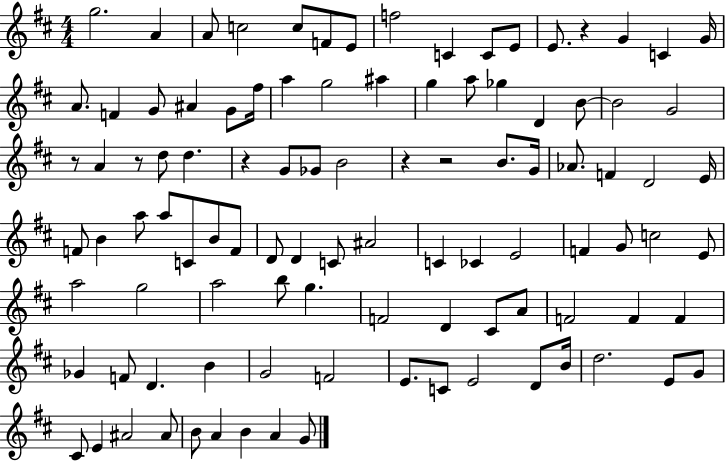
G5/h. A4/q A4/e C5/h C5/e F4/e E4/e F5/h C4/q C4/e E4/e E4/e. R/q G4/q C4/q G4/s A4/e. F4/q G4/e A#4/q G4/e F#5/s A5/q G5/h A#5/q G5/q A5/e Gb5/q D4/q B4/e B4/h G4/h R/e A4/q R/e D5/e D5/q. R/q G4/e Gb4/e B4/h R/q R/h B4/e. G4/s Ab4/e. F4/q D4/h E4/s F4/e B4/q A5/e A5/e C4/e B4/e F4/e D4/e D4/q C4/e A#4/h C4/q Cb4/q E4/h F4/q G4/e C5/h E4/e A5/h G5/h A5/h B5/e G5/q. F4/h D4/q C#4/e A4/e F4/h F4/q F4/q Gb4/q F4/e D4/q. B4/q G4/h F4/h E4/e. C4/e E4/h D4/e B4/s D5/h. E4/e G4/e C#4/e E4/q A#4/h A#4/e B4/e A4/q B4/q A4/q G4/e